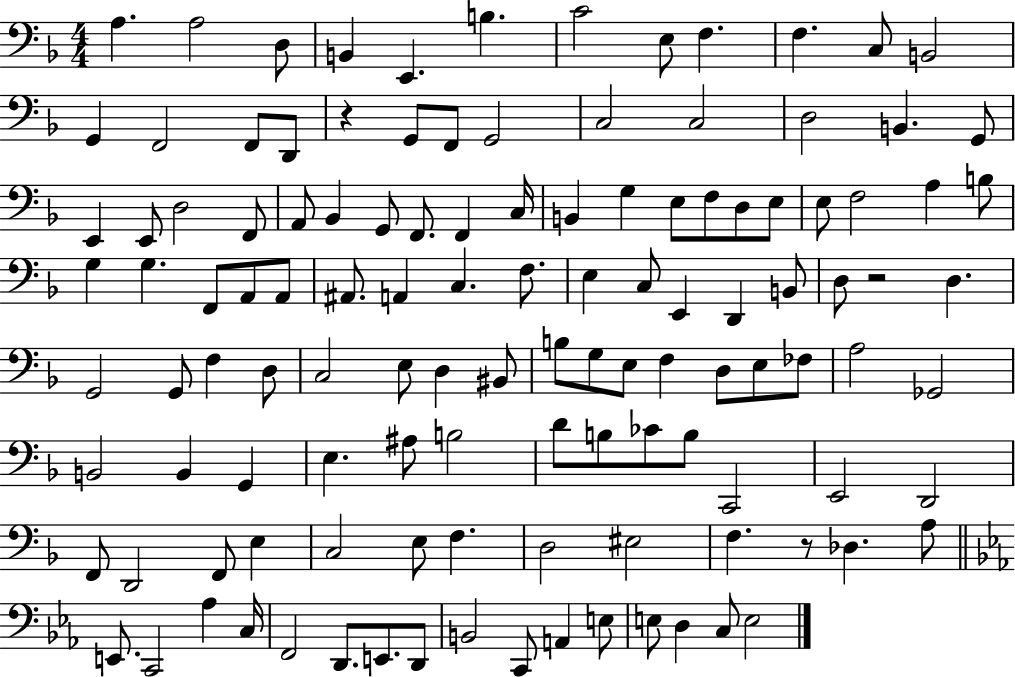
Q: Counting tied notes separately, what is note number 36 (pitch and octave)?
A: G3